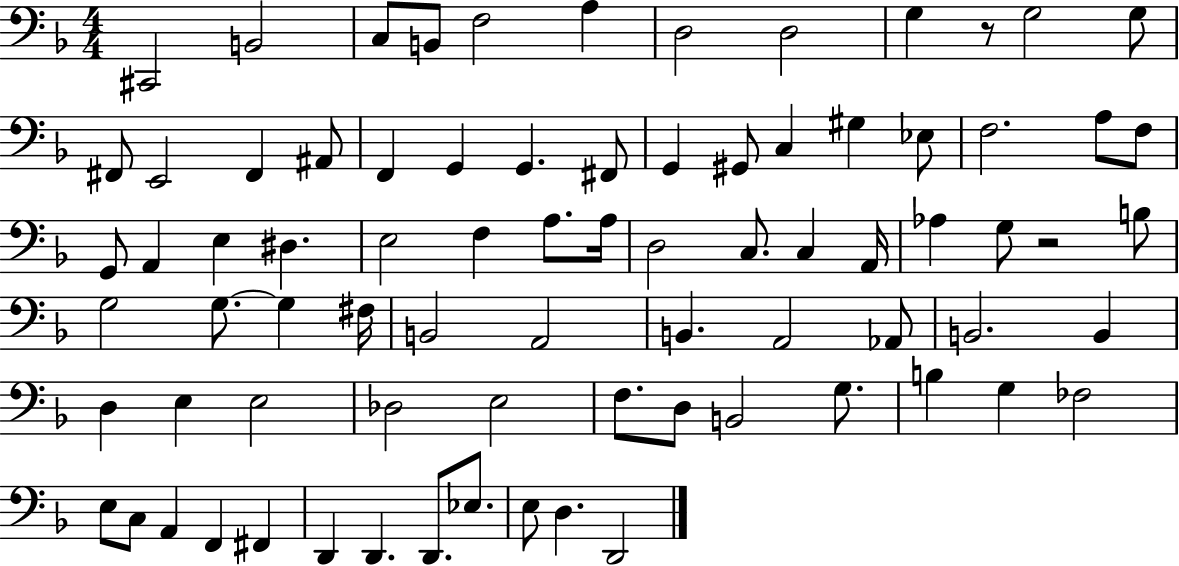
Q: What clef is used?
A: bass